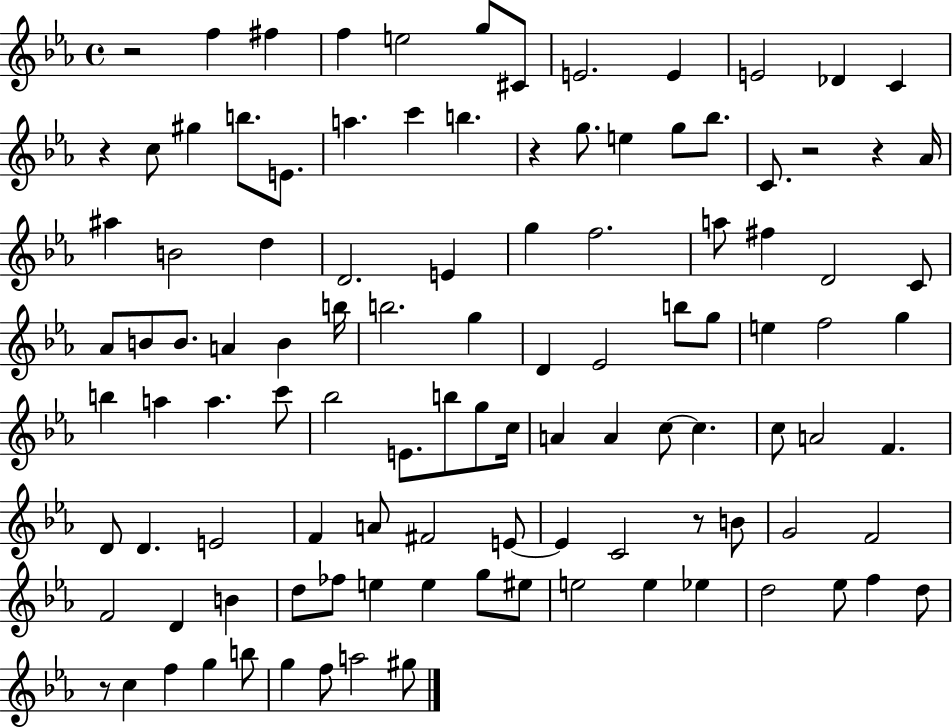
R/h F5/q F#5/q F5/q E5/h G5/e C#4/e E4/h. E4/q E4/h Db4/q C4/q R/q C5/e G#5/q B5/e. E4/e. A5/q. C6/q B5/q. R/q G5/e. E5/q G5/e Bb5/e. C4/e. R/h R/q Ab4/s A#5/q B4/h D5/q D4/h. E4/q G5/q F5/h. A5/e F#5/q D4/h C4/e Ab4/e B4/e B4/e. A4/q B4/q B5/s B5/h. G5/q D4/q Eb4/h B5/e G5/e E5/q F5/h G5/q B5/q A5/q A5/q. C6/e Bb5/h E4/e. B5/e G5/e C5/s A4/q A4/q C5/e C5/q. C5/e A4/h F4/q. D4/e D4/q. E4/h F4/q A4/e F#4/h E4/e E4/q C4/h R/e B4/e G4/h F4/h F4/h D4/q B4/q D5/e Fb5/e E5/q E5/q G5/e E#5/e E5/h E5/q Eb5/q D5/h Eb5/e F5/q D5/e R/e C5/q F5/q G5/q B5/e G5/q F5/e A5/h G#5/e